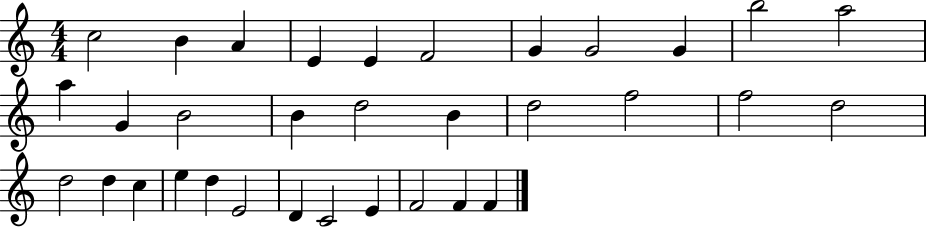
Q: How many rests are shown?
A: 0